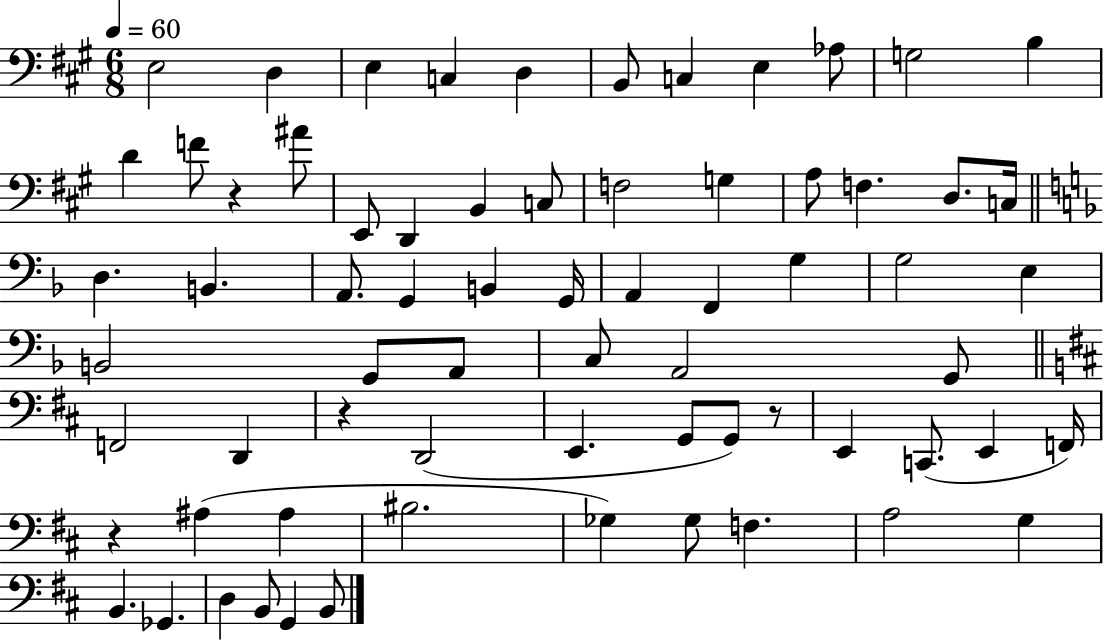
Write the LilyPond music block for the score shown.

{
  \clef bass
  \numericTimeSignature
  \time 6/8
  \key a \major
  \tempo 4 = 60
  e2 d4 | e4 c4 d4 | b,8 c4 e4 aes8 | g2 b4 | \break d'4 f'8 r4 ais'8 | e,8 d,4 b,4 c8 | f2 g4 | a8 f4. d8. c16 | \break \bar "||" \break \key f \major d4. b,4. | a,8. g,4 b,4 g,16 | a,4 f,4 g4 | g2 e4 | \break b,2 g,8 a,8 | c8 a,2 g,8 | \bar "||" \break \key d \major f,2 d,4 | r4 d,2( | e,4. g,8 g,8) r8 | e,4 c,8.( e,4 f,16) | \break r4 ais4( ais4 | bis2. | ges4) ges8 f4. | a2 g4 | \break b,4. ges,4. | d4 b,8 g,4 b,8 | \bar "|."
}